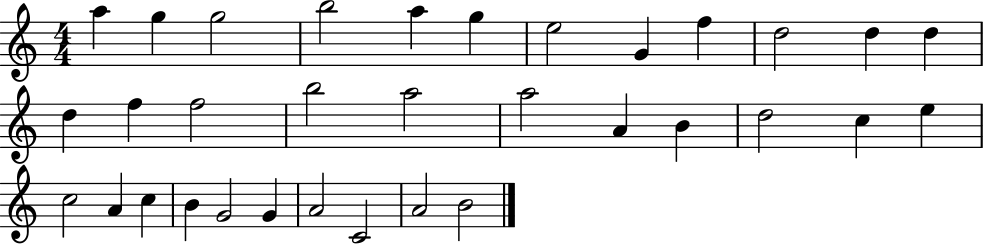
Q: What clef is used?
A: treble